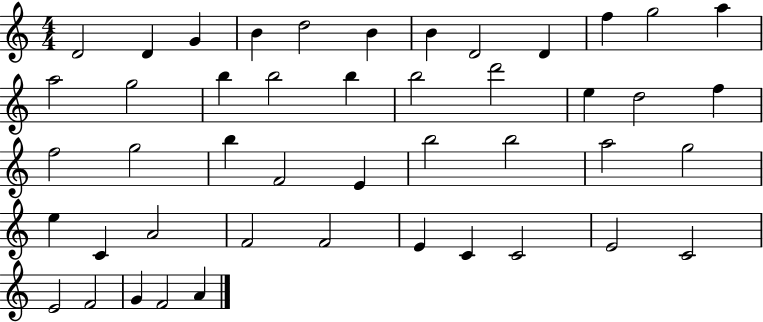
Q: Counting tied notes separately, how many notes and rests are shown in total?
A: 46